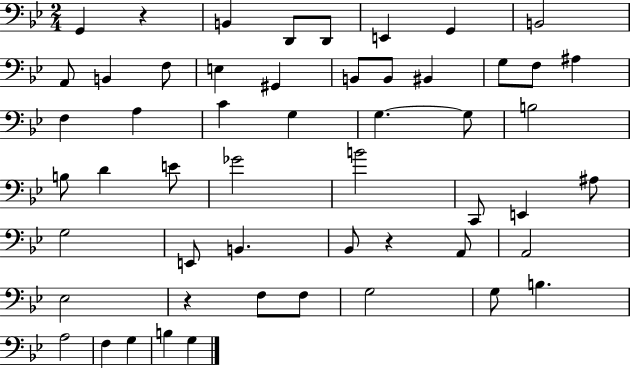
X:1
T:
M:2/4
L:1/8
K:Bb clef=bass
G,,2 z2 | =B,,2 D,, D,, | =E,,2 G,,2 | =B,,4 |
A,, =B,,2 F, | =E,2 ^G,,2 | =B,, =B,, ^B,,2 | G, F, ^A,2 |
F,2 A,2 | C2 G,2 | G,3- G, | =B,4 |
=B, D2 =E | _G4 | =B4 | C,, =E,,2 ^A, |
G,4 | =E,, =B,,3 | B,, z2 A,, | A,,4 |
E,4 | z2 F, F, | G,4 | G, =B,3 |
A,4 | F,2 G,2 | =B,2 G,2 |]